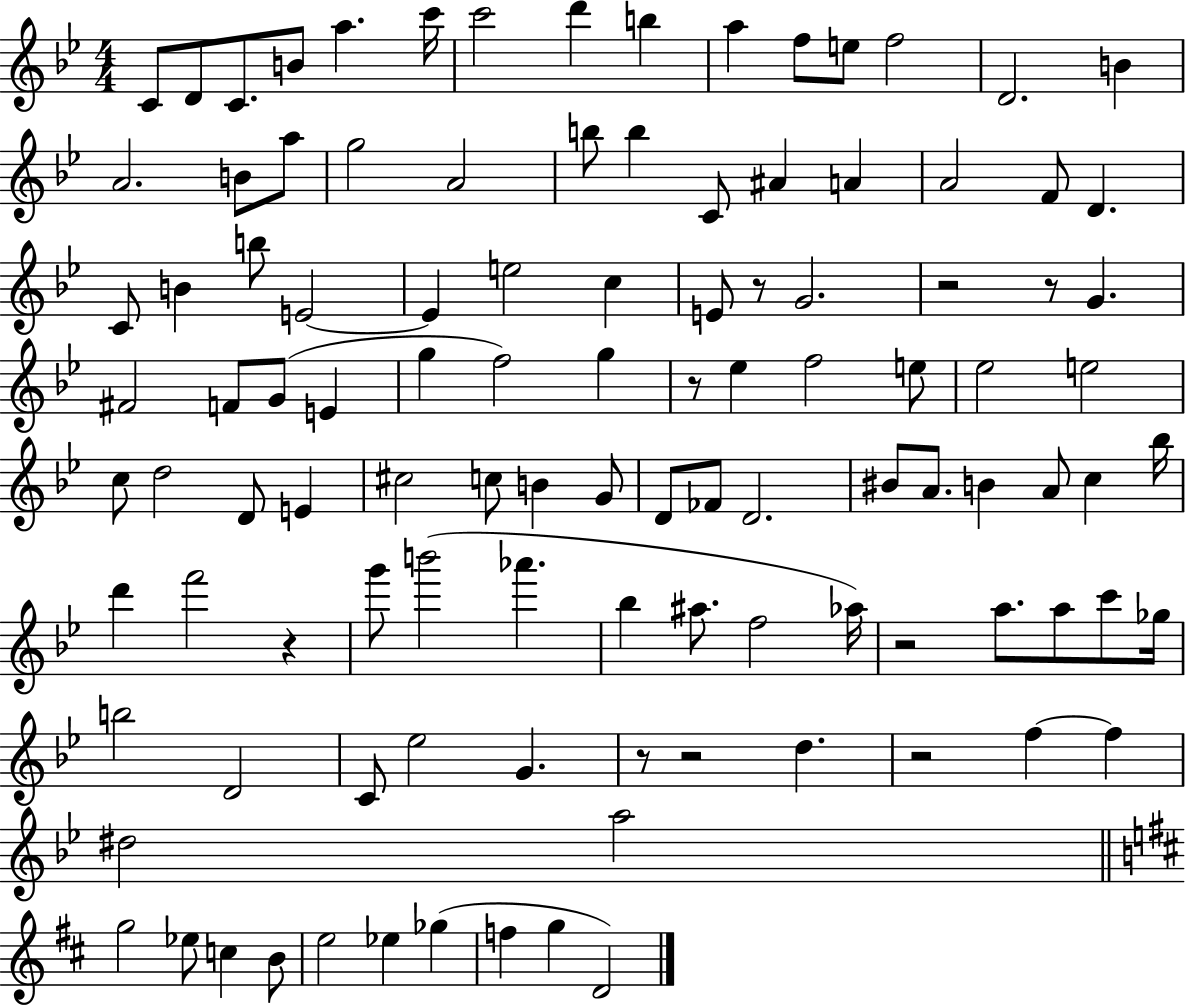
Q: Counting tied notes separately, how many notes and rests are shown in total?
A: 109